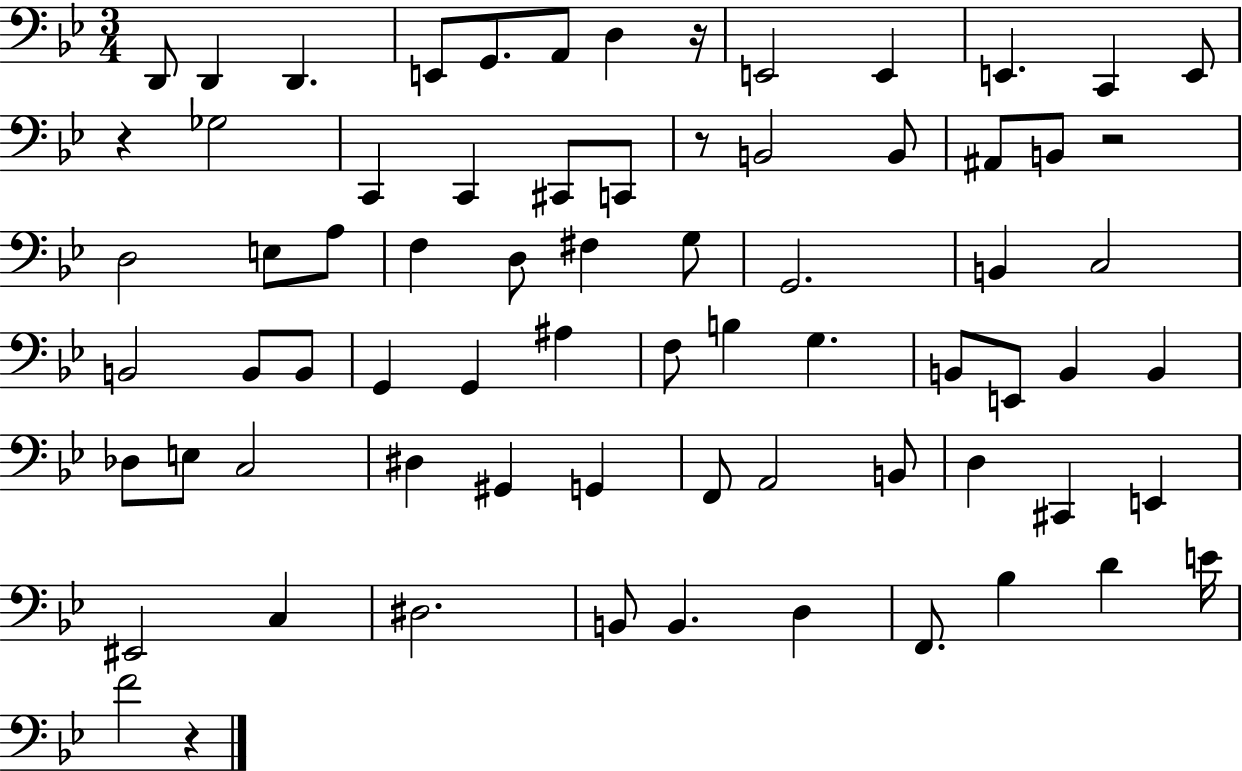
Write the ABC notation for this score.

X:1
T:
M:3/4
L:1/8
K:Bb clef=bass
D,, D,,2 D,,3 | =E,, G,,3/2 A,, D,2 z/2 | =E,,4 =E,,2 | =E,,3 C,,2 =E,, |
z2 _G,4 | C,,2 C,,2 ^C,, =C,, | z =B,,4 =B,, | ^A,, =B,, z4 |
D,4 =E, A, | F,2 D, ^F,2 G, | G,,6 | =B,,2 C,4 |
=B,,4 =B,, =B,, | G,,2 G,,2 ^A,2 | F, =B,2 G,3 | =B,, =E,, =B,,2 =B,,2 |
_D, =E, C,4 | ^D,2 ^G,,2 =G,,2 | F,, A,,4 =B,, | D,2 ^C,,2 =E,,2 |
^E,,4 C,2 | ^D,6 | =B,, =B,,3 D,2 | F,,3/2 B,2 D2 =E/2 |
F4 z2 |]